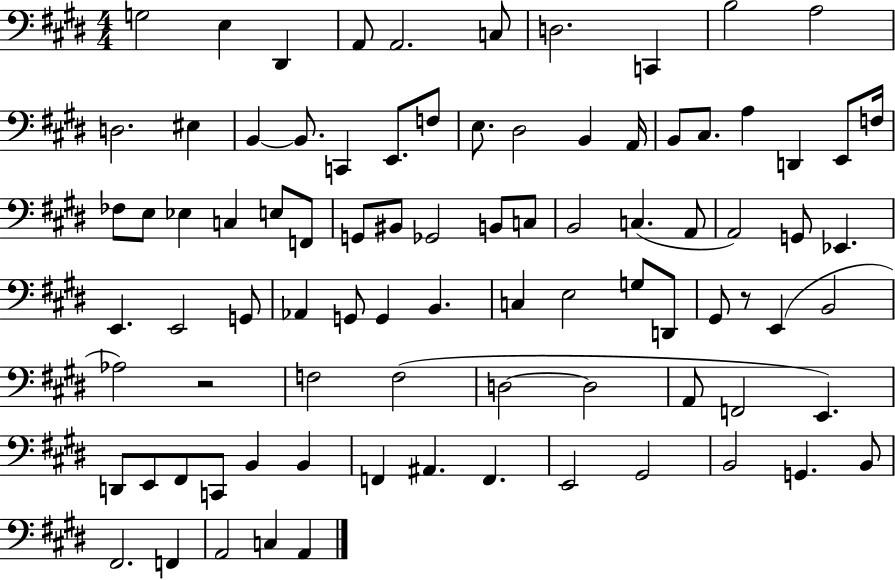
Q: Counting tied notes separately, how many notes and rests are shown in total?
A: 87